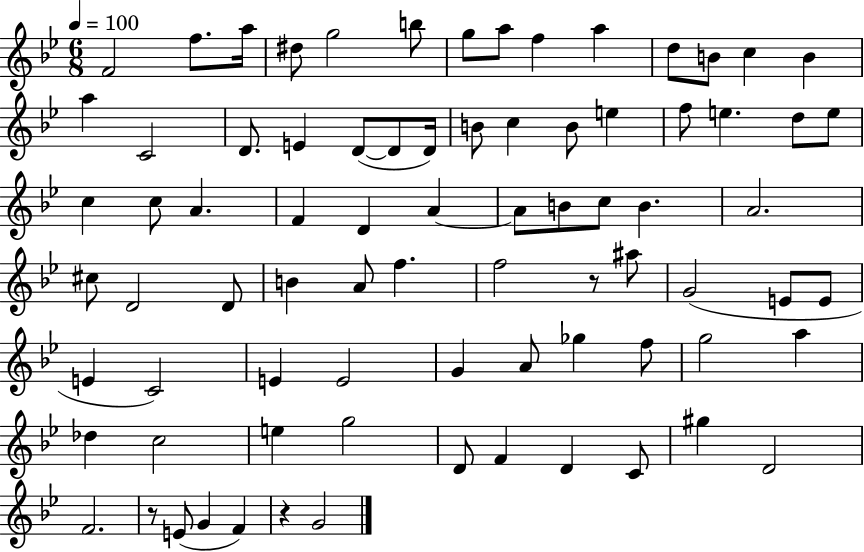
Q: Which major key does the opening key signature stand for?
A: Bb major